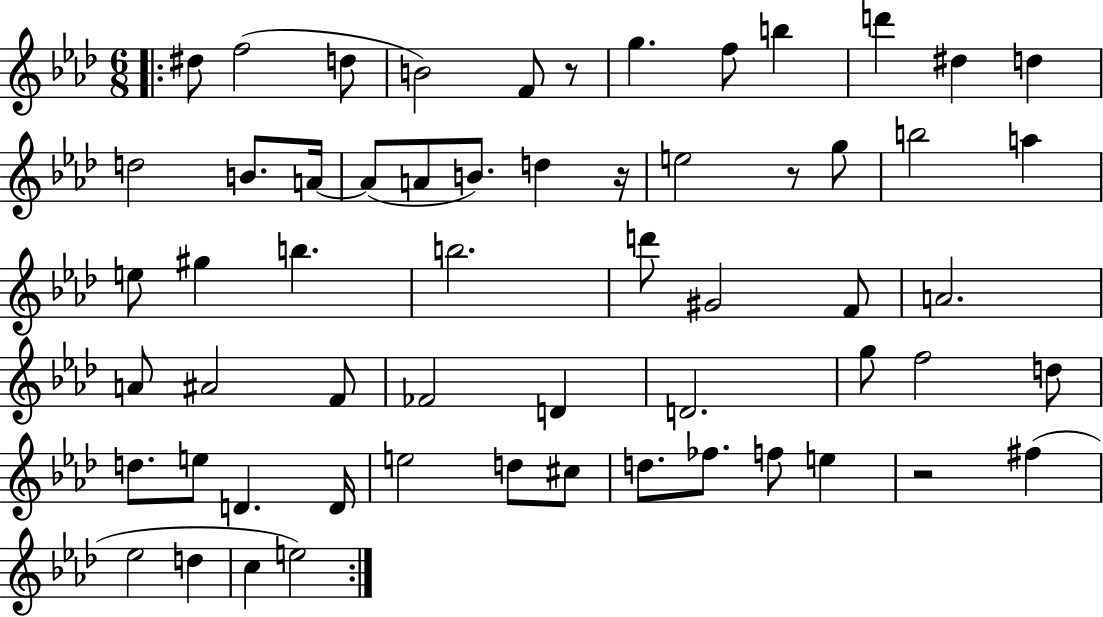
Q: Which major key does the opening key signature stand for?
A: Ab major